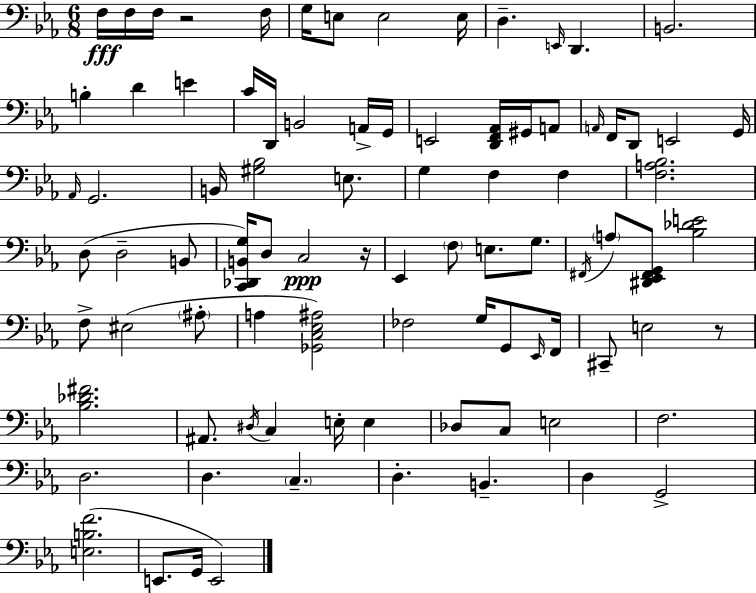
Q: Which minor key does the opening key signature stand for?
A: C minor